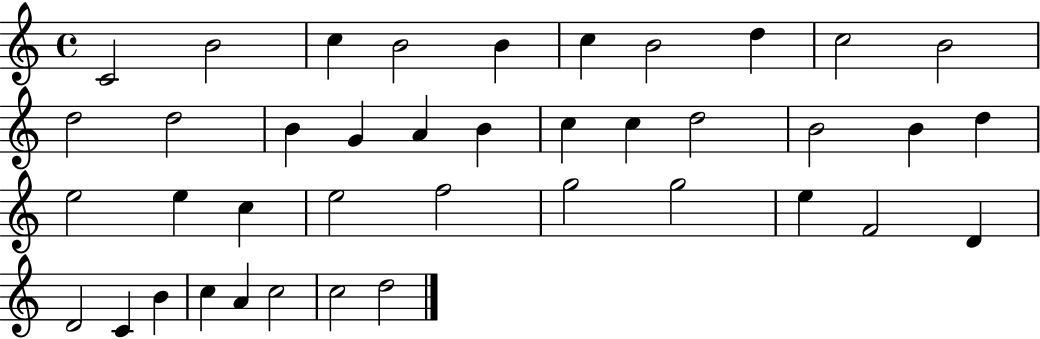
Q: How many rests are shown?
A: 0